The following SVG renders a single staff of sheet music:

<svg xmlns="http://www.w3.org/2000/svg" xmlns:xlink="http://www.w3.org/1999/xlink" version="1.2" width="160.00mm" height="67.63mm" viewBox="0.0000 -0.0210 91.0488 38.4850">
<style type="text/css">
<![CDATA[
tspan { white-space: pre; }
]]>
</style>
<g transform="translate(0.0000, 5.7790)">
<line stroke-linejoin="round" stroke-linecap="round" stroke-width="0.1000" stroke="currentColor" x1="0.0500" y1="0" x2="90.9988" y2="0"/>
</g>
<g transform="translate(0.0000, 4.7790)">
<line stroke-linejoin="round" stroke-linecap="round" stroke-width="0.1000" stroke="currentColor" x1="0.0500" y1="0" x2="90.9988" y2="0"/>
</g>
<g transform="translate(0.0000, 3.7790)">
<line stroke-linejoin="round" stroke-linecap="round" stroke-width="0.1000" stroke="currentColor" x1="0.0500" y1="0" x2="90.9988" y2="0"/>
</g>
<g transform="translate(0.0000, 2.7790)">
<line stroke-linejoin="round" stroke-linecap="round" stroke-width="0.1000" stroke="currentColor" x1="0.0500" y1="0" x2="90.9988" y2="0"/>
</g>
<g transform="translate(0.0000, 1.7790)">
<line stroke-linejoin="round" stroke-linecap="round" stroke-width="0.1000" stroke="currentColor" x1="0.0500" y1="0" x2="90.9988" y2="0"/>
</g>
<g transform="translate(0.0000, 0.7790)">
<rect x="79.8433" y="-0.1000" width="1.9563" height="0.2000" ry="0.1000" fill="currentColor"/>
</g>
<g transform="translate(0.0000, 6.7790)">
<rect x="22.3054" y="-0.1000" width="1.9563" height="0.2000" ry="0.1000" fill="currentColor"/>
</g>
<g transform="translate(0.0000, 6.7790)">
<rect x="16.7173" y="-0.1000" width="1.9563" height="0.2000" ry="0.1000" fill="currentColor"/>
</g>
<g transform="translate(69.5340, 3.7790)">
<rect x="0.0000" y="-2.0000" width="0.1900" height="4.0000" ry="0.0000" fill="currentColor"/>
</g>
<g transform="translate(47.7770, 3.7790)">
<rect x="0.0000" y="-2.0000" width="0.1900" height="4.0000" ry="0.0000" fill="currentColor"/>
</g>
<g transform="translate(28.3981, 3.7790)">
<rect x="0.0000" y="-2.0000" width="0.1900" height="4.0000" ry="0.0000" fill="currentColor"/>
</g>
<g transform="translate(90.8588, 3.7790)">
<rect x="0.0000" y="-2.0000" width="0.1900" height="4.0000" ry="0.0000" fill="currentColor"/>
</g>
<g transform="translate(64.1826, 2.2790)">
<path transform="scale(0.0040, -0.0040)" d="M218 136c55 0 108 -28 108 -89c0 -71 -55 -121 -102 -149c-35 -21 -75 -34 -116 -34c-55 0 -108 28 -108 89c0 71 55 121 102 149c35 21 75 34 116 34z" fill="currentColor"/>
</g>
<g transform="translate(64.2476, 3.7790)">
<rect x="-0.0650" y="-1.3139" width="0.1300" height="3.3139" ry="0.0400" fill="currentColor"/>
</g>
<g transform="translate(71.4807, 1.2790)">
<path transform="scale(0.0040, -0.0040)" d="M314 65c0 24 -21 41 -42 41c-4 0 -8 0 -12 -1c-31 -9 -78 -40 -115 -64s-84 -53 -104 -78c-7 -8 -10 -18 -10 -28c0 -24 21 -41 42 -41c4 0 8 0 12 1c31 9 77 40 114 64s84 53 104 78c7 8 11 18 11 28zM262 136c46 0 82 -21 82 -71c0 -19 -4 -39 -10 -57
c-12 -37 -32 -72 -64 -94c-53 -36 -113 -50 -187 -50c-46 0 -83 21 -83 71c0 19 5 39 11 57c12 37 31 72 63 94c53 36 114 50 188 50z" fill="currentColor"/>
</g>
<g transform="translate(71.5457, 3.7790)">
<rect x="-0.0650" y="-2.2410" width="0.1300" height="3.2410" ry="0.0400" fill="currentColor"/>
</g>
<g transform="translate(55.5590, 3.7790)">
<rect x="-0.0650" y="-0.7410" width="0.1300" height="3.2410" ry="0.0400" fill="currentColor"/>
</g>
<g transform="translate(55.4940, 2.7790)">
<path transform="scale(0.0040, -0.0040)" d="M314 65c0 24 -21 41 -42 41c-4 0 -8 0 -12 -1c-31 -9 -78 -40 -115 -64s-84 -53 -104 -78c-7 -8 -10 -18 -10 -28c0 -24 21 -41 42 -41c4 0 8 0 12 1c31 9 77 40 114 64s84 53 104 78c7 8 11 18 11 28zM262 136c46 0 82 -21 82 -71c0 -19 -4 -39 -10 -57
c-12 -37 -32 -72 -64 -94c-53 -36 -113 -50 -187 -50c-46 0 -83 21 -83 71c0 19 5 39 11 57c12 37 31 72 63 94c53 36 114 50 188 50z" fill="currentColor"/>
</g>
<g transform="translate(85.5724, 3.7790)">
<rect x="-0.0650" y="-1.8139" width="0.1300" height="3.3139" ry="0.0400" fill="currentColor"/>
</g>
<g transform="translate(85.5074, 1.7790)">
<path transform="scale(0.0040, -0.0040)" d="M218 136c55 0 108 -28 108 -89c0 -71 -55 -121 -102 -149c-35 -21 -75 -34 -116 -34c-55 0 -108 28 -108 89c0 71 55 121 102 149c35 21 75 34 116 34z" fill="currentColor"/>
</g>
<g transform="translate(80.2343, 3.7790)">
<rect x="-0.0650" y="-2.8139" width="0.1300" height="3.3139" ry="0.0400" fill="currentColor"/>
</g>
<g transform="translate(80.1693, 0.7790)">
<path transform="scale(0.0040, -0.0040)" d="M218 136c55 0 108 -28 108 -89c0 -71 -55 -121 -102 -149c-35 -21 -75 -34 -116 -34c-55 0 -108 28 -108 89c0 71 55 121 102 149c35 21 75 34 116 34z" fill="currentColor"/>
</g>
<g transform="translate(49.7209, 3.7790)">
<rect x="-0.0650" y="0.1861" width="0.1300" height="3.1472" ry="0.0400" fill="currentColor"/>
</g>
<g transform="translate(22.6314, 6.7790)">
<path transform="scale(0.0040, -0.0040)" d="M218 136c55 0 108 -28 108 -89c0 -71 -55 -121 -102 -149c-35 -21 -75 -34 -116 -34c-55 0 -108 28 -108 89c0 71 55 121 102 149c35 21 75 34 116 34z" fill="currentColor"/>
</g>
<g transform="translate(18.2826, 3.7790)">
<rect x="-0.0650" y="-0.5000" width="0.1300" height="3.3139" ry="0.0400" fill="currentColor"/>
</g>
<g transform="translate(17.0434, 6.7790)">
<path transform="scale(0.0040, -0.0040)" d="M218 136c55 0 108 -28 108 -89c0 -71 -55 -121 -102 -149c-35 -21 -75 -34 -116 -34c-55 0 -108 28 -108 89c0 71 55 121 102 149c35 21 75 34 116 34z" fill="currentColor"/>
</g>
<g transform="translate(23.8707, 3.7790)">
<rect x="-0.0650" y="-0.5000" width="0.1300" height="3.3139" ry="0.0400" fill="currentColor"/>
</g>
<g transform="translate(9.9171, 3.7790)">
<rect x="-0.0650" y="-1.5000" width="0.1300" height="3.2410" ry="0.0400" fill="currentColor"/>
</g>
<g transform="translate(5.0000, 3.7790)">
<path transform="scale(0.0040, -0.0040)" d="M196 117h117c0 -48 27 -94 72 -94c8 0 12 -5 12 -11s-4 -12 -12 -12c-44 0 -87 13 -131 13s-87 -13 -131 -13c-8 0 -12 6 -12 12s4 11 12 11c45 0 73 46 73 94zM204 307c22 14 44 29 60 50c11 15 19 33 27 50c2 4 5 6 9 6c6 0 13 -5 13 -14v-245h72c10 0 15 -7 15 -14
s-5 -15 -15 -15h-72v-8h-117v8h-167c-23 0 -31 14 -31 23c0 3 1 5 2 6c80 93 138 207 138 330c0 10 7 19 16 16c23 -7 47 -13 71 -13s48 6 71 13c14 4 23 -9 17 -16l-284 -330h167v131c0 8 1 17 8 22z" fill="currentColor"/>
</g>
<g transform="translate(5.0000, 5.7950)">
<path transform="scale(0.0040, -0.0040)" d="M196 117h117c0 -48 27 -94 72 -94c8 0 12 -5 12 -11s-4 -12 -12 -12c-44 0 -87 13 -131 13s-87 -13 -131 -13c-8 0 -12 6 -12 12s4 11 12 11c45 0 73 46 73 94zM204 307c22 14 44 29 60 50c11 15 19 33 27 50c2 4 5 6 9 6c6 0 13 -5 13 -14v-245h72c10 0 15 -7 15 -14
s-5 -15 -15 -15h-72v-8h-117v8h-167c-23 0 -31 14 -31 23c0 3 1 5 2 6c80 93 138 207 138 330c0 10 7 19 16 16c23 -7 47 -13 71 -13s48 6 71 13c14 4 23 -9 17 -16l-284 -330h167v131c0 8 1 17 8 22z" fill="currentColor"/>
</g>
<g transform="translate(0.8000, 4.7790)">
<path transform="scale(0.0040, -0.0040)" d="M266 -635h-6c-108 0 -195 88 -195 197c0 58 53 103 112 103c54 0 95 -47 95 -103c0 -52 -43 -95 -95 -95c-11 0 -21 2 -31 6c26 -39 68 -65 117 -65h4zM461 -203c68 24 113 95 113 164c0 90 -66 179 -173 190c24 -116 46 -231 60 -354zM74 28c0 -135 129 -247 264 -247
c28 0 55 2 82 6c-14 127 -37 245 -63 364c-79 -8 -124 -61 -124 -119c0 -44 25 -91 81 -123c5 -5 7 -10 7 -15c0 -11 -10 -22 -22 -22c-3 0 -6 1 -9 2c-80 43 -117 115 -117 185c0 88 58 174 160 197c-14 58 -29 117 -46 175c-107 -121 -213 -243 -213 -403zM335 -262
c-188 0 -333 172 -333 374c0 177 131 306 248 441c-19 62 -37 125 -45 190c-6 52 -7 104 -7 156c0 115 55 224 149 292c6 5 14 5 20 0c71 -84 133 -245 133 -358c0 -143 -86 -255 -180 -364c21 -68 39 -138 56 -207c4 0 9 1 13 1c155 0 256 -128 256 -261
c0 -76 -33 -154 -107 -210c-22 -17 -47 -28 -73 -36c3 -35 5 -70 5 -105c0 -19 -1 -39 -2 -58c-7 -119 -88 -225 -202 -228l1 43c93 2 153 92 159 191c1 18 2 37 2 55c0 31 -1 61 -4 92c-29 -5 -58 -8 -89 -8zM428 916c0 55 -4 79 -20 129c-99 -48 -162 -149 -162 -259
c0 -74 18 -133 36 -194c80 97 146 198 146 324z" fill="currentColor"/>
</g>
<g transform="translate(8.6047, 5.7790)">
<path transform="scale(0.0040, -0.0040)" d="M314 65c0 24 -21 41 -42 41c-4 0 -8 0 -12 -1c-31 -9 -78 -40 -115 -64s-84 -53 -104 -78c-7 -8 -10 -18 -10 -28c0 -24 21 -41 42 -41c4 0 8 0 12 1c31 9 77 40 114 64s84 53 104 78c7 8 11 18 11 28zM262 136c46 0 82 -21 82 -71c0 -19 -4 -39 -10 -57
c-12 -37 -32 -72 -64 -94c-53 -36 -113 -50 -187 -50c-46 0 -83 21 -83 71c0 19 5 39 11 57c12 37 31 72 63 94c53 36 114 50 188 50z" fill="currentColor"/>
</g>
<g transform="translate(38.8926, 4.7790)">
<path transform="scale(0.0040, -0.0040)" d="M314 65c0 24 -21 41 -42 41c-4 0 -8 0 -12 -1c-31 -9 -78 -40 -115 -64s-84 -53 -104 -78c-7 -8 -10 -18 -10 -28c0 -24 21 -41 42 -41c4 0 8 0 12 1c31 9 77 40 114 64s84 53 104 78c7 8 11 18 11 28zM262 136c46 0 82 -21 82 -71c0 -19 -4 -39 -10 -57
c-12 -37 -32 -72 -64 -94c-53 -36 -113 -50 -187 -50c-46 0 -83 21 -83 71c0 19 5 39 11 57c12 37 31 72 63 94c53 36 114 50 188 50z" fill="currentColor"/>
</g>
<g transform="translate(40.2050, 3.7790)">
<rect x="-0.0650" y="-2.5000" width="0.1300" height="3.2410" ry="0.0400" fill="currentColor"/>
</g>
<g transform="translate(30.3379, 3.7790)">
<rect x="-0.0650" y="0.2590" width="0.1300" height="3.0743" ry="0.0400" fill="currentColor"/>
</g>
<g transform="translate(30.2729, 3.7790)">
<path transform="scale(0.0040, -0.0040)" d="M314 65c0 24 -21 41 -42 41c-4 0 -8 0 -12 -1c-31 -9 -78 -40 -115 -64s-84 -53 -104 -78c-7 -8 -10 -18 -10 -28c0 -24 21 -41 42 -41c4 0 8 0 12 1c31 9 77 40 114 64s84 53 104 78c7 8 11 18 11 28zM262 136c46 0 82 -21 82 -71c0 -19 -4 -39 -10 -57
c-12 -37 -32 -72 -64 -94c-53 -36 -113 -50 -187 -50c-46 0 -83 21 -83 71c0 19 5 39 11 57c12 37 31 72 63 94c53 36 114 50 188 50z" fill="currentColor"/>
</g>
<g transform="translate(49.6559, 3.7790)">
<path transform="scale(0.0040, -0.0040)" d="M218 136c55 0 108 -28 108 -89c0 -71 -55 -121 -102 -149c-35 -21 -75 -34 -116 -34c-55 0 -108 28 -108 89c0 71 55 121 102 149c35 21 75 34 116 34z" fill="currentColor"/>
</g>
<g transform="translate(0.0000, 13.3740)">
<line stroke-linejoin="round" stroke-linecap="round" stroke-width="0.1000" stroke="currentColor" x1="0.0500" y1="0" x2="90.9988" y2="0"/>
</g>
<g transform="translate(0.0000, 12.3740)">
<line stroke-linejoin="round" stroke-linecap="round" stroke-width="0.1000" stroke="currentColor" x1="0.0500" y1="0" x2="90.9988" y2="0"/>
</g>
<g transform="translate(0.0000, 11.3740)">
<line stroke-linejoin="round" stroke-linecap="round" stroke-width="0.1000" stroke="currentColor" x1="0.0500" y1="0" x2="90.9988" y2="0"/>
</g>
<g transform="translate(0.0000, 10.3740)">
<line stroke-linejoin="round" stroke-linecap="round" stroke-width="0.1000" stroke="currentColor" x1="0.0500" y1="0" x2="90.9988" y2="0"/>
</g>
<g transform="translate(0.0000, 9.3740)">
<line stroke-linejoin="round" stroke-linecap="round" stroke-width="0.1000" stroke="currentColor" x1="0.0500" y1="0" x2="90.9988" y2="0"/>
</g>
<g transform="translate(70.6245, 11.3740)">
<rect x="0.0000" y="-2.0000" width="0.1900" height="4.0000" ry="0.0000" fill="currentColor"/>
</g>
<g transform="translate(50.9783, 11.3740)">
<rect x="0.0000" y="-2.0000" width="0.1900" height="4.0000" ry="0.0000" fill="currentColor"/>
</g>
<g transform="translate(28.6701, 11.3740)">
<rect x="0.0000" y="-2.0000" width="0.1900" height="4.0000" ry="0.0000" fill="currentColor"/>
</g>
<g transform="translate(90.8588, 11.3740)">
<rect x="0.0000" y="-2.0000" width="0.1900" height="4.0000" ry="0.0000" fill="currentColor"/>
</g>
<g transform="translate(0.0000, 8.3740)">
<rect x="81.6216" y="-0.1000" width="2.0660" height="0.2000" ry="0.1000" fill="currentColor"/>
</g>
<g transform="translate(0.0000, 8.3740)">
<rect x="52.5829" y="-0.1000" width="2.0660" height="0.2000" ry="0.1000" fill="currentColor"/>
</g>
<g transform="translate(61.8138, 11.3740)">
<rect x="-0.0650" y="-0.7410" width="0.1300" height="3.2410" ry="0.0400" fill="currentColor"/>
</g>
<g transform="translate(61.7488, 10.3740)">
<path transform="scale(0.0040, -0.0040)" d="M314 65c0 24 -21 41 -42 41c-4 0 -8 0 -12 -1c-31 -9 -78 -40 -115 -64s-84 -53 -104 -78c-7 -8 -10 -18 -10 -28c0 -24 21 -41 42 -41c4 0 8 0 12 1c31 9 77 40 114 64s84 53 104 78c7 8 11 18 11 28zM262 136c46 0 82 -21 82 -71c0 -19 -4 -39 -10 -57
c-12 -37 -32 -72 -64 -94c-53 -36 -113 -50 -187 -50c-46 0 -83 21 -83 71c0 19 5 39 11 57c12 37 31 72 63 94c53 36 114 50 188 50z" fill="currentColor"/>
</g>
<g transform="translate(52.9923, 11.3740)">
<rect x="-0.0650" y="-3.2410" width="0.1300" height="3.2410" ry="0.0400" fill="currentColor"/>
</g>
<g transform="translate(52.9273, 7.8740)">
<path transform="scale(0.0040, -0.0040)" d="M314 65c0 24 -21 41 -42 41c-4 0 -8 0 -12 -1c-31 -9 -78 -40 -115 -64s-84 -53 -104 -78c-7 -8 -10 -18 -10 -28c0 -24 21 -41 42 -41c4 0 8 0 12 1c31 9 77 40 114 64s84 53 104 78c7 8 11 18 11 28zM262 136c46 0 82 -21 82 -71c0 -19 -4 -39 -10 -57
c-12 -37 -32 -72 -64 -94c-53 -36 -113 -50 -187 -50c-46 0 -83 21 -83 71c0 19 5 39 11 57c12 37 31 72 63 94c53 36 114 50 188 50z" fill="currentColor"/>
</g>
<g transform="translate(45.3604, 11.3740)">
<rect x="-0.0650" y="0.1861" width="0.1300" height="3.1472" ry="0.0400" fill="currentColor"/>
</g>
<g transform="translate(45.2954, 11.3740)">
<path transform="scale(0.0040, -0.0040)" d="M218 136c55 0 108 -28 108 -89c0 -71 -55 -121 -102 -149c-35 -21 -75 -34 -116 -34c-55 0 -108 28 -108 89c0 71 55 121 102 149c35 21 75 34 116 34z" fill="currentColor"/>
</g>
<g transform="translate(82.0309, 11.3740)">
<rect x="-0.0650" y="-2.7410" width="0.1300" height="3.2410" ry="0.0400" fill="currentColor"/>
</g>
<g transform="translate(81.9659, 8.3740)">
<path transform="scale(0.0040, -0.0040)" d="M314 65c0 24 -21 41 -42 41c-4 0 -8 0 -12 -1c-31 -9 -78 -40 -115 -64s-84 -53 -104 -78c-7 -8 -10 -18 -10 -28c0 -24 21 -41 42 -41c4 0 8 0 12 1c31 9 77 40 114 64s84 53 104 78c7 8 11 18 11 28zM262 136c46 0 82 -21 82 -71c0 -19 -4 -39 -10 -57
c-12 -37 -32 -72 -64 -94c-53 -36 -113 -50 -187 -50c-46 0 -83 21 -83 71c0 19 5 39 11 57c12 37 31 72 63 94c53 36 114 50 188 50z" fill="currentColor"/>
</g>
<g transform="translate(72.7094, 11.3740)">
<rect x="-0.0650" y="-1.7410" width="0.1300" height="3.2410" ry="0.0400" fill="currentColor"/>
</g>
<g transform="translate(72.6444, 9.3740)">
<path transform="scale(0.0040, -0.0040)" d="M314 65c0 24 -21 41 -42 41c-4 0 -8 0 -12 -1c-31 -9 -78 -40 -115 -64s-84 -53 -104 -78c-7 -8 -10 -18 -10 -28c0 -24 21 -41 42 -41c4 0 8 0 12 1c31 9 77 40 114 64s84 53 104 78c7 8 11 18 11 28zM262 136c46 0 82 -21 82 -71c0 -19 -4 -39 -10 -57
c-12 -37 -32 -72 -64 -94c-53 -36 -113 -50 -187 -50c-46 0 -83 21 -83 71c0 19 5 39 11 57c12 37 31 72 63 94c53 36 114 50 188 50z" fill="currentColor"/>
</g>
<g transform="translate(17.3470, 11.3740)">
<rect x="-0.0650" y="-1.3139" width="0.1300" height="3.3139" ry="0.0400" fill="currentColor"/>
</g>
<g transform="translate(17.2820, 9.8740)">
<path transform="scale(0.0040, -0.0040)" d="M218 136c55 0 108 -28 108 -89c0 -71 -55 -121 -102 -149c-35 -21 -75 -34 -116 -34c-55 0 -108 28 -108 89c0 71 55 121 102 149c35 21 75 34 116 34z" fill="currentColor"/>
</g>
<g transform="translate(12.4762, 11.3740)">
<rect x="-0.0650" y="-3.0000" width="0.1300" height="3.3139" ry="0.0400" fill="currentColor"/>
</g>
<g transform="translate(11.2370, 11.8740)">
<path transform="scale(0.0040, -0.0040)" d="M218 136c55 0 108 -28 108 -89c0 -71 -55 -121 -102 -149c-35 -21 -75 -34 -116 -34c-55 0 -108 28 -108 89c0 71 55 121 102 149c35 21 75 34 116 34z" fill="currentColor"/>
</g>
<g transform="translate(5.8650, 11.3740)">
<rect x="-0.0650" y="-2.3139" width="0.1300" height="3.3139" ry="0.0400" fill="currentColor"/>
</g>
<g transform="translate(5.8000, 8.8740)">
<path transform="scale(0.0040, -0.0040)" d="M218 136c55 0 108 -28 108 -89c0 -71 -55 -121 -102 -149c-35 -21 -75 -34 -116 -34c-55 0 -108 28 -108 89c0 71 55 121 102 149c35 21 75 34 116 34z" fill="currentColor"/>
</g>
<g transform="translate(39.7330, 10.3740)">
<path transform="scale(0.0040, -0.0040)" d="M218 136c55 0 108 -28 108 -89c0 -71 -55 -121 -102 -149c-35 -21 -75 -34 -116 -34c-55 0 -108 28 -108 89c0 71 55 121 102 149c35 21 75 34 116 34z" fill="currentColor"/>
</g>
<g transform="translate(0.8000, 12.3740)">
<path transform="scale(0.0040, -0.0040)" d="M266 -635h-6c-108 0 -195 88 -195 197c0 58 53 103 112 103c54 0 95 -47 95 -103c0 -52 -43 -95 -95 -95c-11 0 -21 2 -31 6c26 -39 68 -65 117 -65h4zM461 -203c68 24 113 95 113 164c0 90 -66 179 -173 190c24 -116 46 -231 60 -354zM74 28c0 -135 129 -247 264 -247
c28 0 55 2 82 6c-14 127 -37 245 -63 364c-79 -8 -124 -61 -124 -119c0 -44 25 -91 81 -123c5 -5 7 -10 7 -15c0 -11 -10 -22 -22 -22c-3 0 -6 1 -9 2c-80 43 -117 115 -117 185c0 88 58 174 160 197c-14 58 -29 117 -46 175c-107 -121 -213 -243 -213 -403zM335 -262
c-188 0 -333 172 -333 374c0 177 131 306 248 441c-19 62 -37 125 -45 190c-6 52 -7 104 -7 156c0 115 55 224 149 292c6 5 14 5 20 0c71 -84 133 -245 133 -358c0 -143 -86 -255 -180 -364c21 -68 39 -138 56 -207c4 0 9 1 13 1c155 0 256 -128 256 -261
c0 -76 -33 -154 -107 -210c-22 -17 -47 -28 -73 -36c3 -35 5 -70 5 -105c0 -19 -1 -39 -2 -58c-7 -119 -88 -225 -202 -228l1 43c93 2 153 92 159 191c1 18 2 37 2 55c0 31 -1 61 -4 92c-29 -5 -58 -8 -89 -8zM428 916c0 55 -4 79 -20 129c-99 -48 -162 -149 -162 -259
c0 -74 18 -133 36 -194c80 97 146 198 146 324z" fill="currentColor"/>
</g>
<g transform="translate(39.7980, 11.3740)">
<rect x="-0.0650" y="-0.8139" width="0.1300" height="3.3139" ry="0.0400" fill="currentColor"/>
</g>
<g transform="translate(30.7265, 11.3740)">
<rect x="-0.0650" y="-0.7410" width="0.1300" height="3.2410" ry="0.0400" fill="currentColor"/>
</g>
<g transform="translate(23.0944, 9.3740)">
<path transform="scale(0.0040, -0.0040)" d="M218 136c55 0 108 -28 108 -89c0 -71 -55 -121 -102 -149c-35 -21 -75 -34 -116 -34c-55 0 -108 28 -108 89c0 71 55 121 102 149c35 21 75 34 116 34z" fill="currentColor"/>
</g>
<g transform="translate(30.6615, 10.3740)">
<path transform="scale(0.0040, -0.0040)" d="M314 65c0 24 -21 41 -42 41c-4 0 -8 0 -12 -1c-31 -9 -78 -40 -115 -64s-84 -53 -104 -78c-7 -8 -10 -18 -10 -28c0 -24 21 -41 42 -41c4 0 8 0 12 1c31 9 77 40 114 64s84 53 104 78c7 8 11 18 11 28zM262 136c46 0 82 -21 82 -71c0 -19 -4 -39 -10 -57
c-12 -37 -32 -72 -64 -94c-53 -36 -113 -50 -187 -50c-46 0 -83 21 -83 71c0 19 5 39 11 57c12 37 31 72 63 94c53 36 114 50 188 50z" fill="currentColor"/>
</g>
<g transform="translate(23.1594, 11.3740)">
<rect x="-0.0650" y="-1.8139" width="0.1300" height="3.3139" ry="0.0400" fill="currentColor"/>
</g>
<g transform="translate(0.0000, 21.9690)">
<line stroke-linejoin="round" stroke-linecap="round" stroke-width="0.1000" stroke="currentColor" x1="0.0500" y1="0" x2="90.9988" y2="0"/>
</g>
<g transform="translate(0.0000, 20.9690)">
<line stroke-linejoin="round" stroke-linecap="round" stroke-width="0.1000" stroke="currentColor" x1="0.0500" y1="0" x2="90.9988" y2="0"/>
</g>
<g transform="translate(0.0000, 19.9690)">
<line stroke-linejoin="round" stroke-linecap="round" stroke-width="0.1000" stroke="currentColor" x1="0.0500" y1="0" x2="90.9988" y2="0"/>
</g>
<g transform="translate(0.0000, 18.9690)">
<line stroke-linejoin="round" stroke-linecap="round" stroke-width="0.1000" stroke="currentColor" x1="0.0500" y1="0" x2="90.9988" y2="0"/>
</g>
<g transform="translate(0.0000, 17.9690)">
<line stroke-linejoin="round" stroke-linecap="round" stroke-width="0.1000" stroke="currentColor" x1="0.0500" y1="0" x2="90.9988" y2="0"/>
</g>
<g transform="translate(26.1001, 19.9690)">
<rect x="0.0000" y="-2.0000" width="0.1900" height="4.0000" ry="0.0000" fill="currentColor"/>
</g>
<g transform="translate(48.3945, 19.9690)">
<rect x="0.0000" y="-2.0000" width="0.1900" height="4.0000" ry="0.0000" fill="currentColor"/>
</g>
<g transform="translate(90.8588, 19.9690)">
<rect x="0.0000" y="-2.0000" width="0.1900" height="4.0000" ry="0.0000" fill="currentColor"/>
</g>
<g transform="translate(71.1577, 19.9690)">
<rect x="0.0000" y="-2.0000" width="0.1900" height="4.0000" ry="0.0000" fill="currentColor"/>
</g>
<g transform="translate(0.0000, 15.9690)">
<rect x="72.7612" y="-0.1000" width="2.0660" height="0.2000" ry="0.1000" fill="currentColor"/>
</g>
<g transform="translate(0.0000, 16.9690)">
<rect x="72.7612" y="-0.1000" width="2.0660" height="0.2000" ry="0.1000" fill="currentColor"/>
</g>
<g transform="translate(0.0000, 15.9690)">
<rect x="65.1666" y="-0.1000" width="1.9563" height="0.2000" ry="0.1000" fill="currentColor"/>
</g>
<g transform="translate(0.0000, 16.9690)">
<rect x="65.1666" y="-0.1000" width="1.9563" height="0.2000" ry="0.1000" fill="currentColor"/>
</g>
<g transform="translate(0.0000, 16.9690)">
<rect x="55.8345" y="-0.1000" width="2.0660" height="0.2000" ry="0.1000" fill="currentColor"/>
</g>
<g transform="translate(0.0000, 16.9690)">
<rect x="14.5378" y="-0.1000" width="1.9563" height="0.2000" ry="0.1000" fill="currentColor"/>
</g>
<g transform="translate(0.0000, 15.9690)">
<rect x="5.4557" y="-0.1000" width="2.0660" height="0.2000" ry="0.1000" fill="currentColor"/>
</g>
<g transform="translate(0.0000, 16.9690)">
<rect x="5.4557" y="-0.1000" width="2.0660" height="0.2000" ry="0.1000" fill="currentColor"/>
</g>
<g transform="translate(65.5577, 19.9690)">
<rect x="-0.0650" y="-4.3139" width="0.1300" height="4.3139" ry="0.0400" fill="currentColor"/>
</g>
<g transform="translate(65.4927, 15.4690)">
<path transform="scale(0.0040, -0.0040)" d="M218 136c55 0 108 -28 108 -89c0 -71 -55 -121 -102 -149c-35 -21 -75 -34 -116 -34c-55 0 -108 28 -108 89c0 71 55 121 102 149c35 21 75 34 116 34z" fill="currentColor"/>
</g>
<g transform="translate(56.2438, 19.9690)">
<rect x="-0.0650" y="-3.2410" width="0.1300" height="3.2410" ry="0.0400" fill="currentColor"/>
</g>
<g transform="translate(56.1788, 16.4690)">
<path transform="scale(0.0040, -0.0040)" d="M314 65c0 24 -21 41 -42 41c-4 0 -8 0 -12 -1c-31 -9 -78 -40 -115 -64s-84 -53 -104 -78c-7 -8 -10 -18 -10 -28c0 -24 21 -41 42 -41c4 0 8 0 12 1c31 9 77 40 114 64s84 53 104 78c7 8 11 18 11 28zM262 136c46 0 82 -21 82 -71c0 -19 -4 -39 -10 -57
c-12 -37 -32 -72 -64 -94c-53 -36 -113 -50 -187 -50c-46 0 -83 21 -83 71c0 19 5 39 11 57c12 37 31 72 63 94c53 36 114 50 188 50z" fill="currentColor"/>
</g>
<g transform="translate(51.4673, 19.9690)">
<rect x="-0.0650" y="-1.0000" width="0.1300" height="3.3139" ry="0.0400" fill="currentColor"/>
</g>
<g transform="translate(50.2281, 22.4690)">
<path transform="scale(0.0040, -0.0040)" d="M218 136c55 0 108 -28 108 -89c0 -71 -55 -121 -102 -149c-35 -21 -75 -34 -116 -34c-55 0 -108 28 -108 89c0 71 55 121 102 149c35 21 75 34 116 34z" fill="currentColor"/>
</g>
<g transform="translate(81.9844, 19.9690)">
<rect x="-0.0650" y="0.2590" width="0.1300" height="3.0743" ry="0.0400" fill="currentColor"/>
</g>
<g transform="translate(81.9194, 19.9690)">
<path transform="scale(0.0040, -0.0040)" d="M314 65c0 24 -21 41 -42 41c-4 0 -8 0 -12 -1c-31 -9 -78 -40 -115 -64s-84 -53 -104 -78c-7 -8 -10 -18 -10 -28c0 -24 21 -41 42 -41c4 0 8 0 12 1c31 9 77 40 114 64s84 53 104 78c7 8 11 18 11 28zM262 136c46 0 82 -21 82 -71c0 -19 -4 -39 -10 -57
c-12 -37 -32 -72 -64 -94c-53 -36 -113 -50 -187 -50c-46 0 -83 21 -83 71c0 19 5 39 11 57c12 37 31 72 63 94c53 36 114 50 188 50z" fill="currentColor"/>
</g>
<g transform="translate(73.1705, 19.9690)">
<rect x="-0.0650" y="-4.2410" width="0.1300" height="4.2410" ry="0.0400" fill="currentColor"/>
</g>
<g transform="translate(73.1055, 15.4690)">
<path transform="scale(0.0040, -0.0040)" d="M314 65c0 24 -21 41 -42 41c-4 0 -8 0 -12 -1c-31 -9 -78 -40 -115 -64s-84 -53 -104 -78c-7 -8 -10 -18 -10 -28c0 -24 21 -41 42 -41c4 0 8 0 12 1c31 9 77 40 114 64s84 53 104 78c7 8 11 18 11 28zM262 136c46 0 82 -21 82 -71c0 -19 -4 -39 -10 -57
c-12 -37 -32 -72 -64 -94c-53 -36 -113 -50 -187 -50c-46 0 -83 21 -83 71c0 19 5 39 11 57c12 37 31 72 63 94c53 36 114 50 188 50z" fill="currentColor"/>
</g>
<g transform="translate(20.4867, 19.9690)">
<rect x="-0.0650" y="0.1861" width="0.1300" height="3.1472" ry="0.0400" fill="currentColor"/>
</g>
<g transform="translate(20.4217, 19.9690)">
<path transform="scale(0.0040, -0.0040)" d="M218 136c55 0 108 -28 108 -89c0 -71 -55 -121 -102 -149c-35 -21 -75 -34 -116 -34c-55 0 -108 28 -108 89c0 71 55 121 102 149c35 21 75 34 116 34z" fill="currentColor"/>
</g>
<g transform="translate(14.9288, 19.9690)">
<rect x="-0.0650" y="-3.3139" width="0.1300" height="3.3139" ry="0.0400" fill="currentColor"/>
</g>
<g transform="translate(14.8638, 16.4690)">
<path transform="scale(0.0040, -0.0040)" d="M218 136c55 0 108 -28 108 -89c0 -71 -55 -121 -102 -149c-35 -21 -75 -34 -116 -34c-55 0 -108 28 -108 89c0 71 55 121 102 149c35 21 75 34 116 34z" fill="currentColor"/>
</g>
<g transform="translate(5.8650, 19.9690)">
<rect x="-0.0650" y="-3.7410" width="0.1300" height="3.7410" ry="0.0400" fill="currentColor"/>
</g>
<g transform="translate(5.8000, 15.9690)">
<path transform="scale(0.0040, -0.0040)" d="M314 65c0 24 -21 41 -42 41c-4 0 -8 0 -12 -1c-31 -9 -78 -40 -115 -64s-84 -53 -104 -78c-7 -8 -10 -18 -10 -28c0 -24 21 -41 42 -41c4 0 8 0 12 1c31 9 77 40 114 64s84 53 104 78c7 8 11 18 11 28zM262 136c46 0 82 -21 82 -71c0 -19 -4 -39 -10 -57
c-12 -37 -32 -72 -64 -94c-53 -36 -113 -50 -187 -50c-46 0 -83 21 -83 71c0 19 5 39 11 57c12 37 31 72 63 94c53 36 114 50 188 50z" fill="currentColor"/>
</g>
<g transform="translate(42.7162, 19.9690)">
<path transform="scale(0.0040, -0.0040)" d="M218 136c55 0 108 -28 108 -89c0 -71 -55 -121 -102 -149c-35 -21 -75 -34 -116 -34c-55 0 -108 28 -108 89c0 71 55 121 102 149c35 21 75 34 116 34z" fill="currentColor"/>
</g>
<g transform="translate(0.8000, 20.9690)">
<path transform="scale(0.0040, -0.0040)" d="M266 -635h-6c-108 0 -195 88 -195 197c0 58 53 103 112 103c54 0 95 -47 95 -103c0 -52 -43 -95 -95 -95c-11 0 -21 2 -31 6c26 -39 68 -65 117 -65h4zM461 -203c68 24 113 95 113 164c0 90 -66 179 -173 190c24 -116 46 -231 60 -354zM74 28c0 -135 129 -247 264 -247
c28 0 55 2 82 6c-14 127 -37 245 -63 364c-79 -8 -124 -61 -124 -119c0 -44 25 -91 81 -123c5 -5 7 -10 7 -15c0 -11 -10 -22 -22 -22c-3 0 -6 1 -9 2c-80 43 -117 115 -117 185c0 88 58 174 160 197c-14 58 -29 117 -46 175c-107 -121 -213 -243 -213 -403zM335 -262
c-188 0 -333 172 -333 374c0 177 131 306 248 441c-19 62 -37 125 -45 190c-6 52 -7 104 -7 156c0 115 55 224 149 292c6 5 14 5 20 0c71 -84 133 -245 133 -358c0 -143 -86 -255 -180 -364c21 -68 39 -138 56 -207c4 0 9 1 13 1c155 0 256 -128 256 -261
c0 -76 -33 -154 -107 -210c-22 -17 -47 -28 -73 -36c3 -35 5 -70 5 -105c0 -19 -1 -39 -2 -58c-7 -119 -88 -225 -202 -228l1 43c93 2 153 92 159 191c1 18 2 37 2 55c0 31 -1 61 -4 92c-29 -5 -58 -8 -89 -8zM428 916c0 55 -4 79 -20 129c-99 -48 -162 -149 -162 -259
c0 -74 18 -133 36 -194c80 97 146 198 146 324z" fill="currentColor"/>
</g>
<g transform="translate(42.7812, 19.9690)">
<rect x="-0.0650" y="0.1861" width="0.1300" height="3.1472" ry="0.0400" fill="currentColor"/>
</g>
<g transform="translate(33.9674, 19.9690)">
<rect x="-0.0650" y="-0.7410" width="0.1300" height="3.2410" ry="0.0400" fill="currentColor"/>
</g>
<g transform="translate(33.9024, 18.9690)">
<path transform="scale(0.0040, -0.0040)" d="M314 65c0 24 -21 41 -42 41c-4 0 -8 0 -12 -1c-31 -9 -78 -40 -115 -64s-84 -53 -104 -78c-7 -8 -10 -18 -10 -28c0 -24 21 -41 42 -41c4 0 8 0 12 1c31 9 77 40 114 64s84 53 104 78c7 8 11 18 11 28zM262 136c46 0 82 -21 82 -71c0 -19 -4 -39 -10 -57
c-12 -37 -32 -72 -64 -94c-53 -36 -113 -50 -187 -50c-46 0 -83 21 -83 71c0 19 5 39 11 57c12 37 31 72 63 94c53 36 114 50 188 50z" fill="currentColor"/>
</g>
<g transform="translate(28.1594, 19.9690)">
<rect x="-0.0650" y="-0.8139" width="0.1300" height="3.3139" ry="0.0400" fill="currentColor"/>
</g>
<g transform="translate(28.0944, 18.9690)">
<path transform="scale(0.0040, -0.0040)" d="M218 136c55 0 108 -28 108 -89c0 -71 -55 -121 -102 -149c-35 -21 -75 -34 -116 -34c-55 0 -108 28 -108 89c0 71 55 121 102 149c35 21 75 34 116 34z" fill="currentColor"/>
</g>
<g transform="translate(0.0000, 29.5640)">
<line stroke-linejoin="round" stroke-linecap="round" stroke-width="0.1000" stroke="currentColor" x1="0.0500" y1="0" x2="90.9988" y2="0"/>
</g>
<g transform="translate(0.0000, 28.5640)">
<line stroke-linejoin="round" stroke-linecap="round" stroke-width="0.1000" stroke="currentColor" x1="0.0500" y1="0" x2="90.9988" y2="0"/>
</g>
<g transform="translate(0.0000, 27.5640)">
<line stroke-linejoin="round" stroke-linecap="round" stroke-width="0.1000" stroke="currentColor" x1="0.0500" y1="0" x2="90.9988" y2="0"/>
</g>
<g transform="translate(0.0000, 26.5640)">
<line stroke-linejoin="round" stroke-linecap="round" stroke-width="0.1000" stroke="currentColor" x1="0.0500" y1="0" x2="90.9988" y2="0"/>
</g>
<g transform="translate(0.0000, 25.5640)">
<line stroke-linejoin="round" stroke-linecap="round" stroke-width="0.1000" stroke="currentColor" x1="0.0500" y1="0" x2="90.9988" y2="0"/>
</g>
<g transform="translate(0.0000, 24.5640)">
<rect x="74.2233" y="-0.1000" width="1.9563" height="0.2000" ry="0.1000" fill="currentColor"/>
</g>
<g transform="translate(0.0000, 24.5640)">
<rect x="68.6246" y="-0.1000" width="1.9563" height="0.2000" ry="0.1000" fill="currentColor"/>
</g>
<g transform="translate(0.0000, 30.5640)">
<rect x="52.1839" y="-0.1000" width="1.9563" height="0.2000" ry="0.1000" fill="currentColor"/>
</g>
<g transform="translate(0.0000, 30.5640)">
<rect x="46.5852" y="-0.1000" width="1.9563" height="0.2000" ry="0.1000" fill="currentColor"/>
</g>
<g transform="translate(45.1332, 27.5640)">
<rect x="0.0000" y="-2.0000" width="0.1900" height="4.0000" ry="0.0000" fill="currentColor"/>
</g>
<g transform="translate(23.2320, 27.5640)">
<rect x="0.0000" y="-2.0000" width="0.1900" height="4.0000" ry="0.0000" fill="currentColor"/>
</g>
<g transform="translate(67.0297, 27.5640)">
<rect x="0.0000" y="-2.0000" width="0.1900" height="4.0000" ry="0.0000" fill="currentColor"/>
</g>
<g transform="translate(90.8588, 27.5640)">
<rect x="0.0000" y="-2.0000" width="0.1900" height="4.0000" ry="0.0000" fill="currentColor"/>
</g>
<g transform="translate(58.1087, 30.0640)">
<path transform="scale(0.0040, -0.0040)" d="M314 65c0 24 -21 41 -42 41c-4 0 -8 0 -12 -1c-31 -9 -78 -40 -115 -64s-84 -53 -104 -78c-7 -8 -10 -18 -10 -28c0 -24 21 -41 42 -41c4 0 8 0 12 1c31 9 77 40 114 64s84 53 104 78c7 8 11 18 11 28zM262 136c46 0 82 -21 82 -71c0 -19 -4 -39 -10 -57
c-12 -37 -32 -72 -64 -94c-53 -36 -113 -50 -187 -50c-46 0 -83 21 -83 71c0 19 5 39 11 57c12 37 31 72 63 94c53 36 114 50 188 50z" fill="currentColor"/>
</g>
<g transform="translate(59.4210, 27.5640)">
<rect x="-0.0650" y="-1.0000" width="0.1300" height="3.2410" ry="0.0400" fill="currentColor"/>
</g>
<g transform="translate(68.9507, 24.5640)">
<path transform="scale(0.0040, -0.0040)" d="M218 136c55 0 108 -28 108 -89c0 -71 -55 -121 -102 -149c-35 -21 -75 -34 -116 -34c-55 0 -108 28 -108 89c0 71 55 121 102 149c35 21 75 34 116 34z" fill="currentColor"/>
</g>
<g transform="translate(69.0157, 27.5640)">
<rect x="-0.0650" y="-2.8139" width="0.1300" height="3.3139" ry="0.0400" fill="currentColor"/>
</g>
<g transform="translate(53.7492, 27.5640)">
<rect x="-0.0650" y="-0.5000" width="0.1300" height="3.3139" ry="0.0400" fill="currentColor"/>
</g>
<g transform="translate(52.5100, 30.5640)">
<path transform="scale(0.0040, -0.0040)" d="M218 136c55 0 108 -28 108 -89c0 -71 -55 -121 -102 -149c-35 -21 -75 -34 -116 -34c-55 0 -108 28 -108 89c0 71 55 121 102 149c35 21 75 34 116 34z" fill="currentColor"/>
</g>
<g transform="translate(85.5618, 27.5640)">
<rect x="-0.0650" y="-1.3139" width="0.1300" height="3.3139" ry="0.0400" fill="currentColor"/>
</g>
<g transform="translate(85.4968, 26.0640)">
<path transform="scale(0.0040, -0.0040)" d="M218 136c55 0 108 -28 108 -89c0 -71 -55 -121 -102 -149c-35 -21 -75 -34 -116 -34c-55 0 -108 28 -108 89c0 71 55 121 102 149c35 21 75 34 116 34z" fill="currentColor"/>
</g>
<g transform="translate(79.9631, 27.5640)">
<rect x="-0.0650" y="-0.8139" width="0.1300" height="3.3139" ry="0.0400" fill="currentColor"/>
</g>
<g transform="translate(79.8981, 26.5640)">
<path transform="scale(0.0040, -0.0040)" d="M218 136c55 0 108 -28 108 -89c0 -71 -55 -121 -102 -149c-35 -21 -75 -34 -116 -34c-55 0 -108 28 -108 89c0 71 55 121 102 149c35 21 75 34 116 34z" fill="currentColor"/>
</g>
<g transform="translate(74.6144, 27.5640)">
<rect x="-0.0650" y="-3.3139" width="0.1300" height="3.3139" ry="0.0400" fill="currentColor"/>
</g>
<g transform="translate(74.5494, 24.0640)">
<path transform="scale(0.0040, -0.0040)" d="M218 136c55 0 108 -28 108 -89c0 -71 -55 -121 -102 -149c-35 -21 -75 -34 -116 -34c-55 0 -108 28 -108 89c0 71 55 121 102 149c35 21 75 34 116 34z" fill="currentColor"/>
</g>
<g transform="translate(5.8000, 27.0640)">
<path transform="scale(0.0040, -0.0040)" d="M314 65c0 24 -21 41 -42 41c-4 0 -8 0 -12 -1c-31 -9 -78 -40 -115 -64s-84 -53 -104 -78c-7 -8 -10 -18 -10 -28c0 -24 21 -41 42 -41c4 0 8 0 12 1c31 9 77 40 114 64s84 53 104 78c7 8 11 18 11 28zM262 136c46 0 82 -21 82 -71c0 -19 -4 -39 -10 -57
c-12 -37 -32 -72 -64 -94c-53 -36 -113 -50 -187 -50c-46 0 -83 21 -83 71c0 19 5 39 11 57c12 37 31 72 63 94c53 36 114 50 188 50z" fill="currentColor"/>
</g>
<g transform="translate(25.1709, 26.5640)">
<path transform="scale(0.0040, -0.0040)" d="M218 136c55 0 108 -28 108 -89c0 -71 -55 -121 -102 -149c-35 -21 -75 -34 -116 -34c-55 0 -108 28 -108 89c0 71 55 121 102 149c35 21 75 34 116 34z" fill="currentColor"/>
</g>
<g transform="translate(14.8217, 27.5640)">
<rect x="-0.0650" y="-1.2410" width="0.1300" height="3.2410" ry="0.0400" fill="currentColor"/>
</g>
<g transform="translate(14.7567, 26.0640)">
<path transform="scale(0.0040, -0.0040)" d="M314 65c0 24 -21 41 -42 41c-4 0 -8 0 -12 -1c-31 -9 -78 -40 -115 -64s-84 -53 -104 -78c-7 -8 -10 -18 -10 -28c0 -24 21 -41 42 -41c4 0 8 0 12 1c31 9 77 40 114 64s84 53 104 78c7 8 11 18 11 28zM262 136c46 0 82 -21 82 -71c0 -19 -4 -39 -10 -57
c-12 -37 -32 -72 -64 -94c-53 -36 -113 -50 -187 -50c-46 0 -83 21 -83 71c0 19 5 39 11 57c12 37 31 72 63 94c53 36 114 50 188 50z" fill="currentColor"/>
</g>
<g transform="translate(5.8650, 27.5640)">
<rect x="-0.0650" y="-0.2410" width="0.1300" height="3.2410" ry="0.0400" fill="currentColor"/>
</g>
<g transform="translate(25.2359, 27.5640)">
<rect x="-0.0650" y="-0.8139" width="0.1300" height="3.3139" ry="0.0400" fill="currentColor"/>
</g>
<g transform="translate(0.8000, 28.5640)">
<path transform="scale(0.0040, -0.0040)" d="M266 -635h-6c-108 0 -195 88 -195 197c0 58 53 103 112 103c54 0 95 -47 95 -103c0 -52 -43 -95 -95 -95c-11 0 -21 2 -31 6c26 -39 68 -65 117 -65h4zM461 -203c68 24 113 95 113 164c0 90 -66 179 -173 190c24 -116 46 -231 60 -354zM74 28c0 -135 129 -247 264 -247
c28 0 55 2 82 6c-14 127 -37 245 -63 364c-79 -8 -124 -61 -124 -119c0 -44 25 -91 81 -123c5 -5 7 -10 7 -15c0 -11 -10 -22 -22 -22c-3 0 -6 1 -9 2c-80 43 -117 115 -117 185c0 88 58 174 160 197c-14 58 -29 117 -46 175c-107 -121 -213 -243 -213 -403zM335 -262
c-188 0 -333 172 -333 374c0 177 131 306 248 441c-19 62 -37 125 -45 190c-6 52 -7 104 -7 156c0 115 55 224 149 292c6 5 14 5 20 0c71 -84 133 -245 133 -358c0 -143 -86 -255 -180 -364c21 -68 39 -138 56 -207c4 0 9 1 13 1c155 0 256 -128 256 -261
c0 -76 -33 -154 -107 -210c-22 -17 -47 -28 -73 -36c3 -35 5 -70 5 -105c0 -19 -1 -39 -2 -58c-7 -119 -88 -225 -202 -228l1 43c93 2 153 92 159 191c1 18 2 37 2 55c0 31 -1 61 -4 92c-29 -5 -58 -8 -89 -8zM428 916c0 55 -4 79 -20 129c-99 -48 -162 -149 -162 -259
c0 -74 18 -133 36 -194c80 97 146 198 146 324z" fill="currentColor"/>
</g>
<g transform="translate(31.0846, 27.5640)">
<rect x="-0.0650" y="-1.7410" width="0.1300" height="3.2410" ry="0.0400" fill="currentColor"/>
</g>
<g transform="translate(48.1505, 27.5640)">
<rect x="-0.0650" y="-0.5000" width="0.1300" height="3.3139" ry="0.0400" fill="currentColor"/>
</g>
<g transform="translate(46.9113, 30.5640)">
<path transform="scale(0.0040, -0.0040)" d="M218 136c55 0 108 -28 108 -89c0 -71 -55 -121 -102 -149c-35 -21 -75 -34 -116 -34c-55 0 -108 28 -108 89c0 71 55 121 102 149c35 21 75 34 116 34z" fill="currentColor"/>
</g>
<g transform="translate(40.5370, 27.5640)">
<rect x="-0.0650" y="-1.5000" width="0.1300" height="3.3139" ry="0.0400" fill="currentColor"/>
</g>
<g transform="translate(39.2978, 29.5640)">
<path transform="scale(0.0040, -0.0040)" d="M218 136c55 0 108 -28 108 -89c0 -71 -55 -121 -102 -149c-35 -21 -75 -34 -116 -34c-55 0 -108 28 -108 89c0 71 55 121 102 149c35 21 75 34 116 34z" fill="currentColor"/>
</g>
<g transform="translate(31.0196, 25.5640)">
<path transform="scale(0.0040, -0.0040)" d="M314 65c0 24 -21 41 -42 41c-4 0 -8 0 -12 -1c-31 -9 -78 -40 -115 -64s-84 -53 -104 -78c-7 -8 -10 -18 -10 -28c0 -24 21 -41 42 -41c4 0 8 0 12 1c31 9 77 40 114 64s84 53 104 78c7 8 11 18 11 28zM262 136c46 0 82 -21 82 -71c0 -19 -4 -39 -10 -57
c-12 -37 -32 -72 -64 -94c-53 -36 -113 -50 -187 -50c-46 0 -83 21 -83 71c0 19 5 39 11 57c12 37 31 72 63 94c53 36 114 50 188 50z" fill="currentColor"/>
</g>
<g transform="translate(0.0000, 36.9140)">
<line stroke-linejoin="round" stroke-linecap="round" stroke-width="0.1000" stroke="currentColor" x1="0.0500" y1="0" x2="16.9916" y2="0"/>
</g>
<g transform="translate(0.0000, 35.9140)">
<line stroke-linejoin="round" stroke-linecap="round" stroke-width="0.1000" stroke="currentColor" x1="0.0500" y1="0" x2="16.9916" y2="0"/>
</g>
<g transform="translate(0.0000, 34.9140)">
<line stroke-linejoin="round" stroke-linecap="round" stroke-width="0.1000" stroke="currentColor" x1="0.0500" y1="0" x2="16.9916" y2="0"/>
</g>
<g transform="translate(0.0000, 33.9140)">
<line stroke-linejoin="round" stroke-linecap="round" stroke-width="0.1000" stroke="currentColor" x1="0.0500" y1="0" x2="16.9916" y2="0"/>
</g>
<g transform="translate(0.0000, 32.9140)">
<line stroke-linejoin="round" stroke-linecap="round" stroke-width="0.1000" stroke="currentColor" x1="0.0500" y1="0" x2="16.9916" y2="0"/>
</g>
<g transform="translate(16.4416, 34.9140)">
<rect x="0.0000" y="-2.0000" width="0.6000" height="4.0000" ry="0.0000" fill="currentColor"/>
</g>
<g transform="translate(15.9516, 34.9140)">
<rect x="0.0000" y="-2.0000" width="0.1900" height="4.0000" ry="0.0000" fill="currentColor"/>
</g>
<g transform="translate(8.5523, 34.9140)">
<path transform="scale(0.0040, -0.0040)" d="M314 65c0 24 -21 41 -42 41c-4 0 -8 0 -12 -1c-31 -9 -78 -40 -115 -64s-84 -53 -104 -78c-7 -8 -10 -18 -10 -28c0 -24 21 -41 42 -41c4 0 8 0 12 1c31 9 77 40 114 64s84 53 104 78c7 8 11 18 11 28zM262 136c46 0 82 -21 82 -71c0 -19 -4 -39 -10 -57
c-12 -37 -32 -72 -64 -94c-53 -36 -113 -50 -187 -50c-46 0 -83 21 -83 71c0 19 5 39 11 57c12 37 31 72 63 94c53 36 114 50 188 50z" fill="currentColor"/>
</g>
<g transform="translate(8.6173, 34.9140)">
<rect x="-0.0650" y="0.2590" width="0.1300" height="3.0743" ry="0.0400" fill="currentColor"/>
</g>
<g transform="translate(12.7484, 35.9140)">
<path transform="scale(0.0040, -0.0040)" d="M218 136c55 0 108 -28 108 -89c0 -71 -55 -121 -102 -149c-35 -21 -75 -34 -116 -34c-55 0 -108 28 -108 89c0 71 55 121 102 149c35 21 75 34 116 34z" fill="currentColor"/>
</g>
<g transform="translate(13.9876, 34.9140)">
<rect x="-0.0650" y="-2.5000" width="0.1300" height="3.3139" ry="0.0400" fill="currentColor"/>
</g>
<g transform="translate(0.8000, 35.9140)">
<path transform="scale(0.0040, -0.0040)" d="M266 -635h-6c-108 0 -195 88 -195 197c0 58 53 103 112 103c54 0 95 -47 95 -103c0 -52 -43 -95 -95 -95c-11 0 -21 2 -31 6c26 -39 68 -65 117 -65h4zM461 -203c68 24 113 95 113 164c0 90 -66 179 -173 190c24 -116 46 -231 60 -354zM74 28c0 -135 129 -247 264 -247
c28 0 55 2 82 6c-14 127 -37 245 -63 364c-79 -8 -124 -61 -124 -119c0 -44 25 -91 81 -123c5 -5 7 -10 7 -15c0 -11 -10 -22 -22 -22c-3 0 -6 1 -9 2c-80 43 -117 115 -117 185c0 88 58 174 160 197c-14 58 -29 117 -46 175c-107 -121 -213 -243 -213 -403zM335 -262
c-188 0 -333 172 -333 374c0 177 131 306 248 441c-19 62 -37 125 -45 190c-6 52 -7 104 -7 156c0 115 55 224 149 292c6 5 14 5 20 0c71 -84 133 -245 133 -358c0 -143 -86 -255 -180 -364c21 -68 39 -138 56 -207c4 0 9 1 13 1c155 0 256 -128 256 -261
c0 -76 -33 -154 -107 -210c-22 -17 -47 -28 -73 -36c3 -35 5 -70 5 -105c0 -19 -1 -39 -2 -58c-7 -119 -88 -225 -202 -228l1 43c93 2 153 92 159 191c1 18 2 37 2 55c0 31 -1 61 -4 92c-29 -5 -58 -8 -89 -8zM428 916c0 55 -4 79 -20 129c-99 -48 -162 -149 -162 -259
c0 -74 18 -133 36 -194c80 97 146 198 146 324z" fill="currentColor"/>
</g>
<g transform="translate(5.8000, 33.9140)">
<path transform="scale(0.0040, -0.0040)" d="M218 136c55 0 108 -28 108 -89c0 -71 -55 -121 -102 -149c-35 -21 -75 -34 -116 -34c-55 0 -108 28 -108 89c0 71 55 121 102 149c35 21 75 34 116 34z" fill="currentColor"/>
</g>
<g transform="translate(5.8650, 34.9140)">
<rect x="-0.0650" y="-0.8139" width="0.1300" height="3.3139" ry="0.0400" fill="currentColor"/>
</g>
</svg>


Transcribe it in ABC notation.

X:1
T:
M:4/4
L:1/8
K:C
E4 C2 C2 | B4 G4 | B2 d4 e2 | g4 a2 f2 |
g2 A2 e2 f2 | d4 d2 B2 | b4 d4 | f4 a4 |
c'4 b2 B2 | d2 d4 B2 | D2 b4 d'2 | d'4 B4 |
c4 e4 | d2 f4 E2 | C2 C2 D4 | a2 b2 d2 e2 |
d2 B4 G2 |]